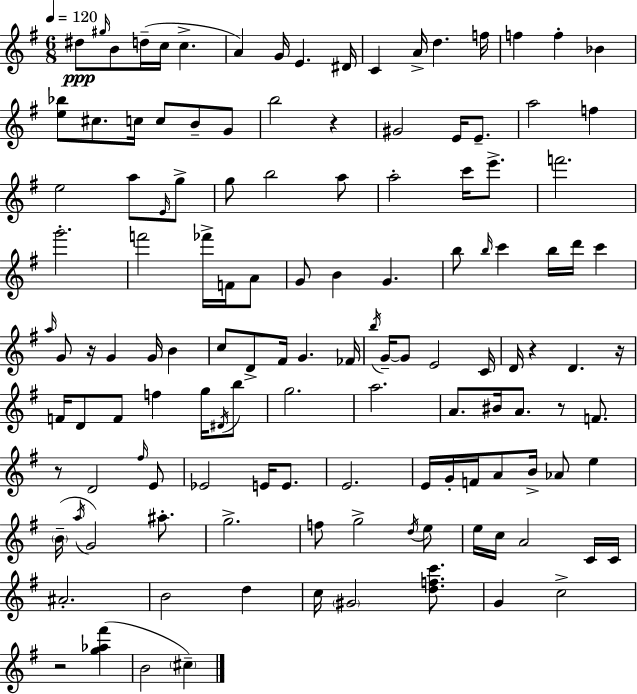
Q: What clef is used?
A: treble